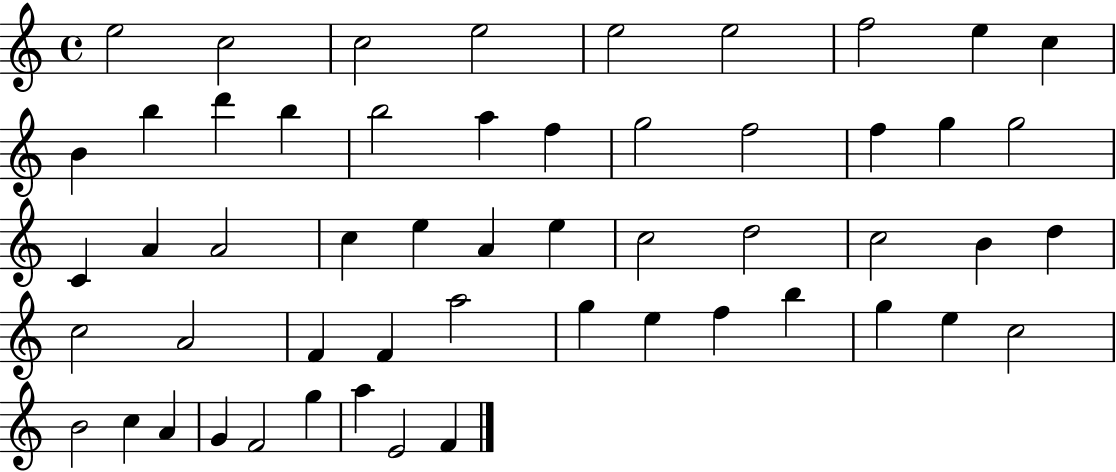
E5/h C5/h C5/h E5/h E5/h E5/h F5/h E5/q C5/q B4/q B5/q D6/q B5/q B5/h A5/q F5/q G5/h F5/h F5/q G5/q G5/h C4/q A4/q A4/h C5/q E5/q A4/q E5/q C5/h D5/h C5/h B4/q D5/q C5/h A4/h F4/q F4/q A5/h G5/q E5/q F5/q B5/q G5/q E5/q C5/h B4/h C5/q A4/q G4/q F4/h G5/q A5/q E4/h F4/q